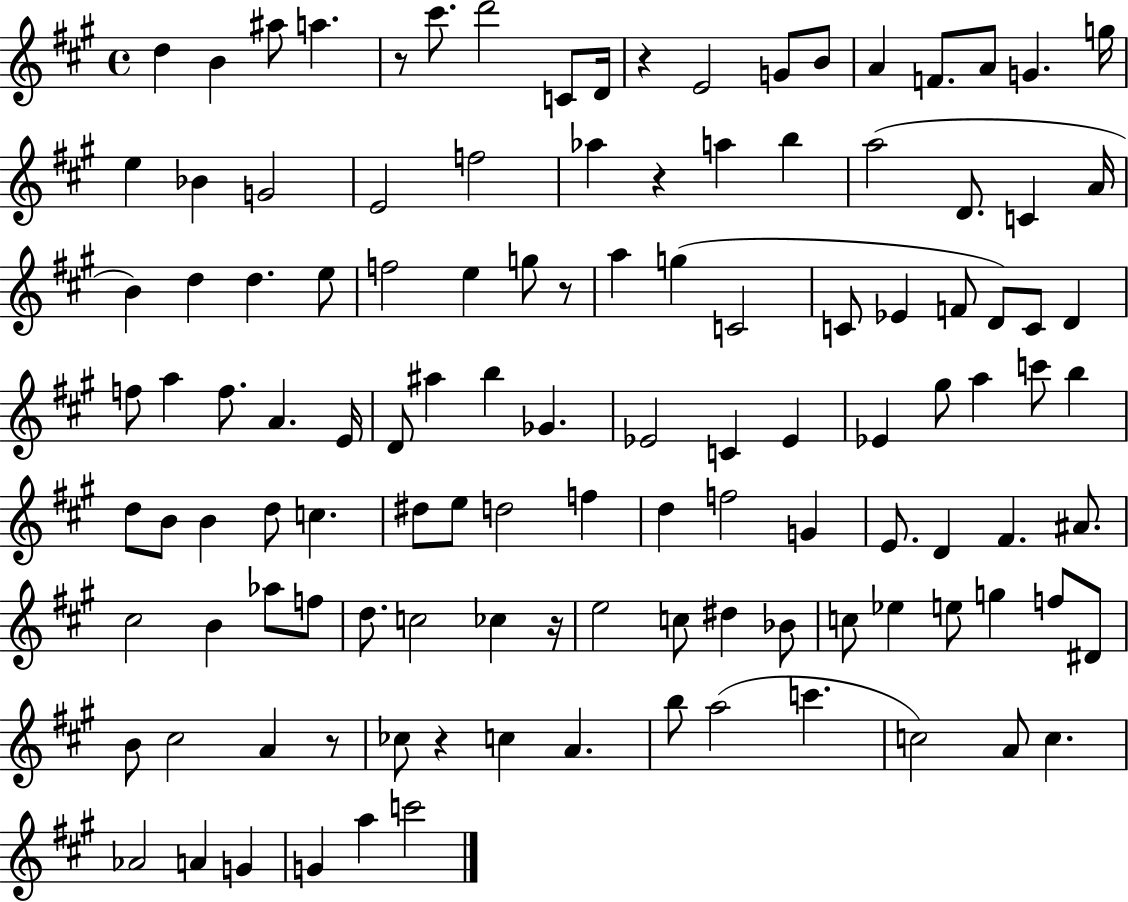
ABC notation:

X:1
T:
M:C
L:1/8
K:A
d2 B2 ^a =a3 | z c'3/2 d'4 =C D/2 | z2 E4 =G B | A2 =F3/2 A =G3 =g/2 |
e2 _B2 =G4 | E4 =f4 | _a2 z2 =a2 b2 | (a4 D3/2 =C2 A/2 |
B2) d2 d3 e | =f4 e2 =g z | a2 (=g2 =C4 | =C _E2 =F D) =C D2 |
=f a2 =f3/2 A3 E/2 | D ^a2 b2 _G3 | _E4 =C2 _E2 | _E2 g a2 =c' b2 |
d B B2 d =c3 | ^d e =d4 =f2 | d2 =f4 =G2 | E3/2 D2 F3 ^A3/2 |
c4 B2 _a =f | d3/2 =c4 _c2 z/2 | e4 =c ^d2 _B | =c _e2 =e =g2 =f ^D |
B c4 A2 z | _c z2 =c2 A3 | b (a4 =c'3 | =c4) A =c3 |
_A4 =A2 =G2 | =G2 a2 =c'4 |]